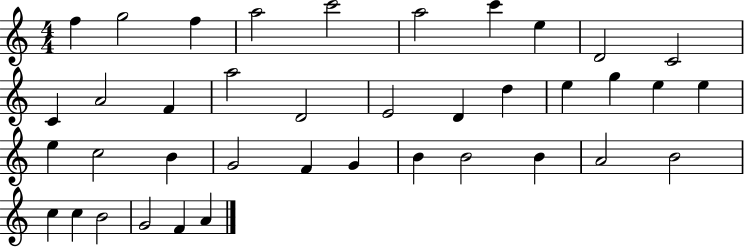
X:1
T:
M:4/4
L:1/8
K:C
f2 g4 f2 | a4 c'4 | a4 c'2 e2 | D4 C4 |
C2 A4 F2 | a4 D4 | E4 D2 d2 | e2 g2 e2 e2 |
e2 c4 B2 | G4 F2 G2 | B2 B4 B2 | A4 B4 |
c2 c2 B4 | G4 F2 A2 |]